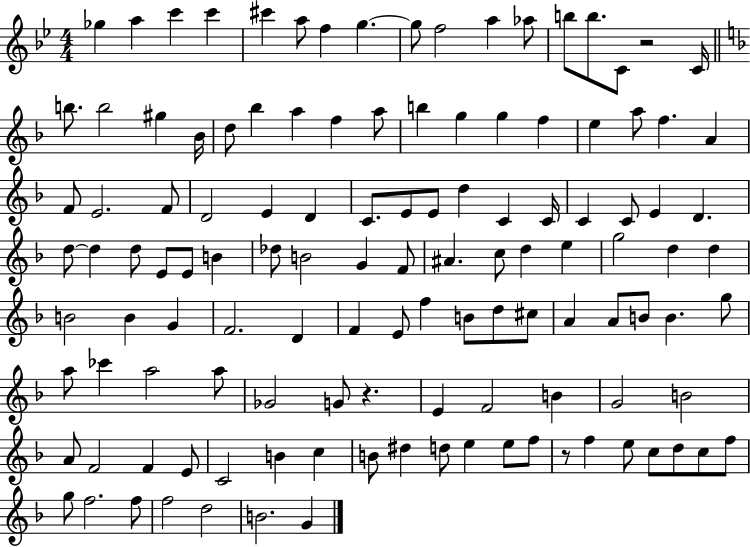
X:1
T:
M:4/4
L:1/8
K:Bb
_g2 a2 c'2 c'2 | ^c'2 a f2 g3- | g f4 a2 _a | =b =b3/2 C z4 C/2 ||
K:Dm
=b3/2 =b4 ^g2 _B/2 | d b2 a2 f2 a | =b2 g2 g2 f2 | e2 a f3 A2 |
F E6 F | D4 E2 D2 | C3/2 E E d2 C2 C/2 | C2 C E2 D3 |
d- d2 d E E =B2 | _d =B4 G2 F | ^A3 c d2 e2 | g4 d2 d2 |
=B4 =B2 G2 | F6 D2 | F2 E f2 =B d ^c | A2 A =B =B3 g |
a _c'2 a4 a | _G4 =G z3 | E2 F4 =B2 | G4 =B4 |
A F4 F2 E | C4 =B2 c2 | =B ^d2 =d e2 e f | z f2 e c d c f |
g f6 f | f4 d4 | =B6 G2 |]